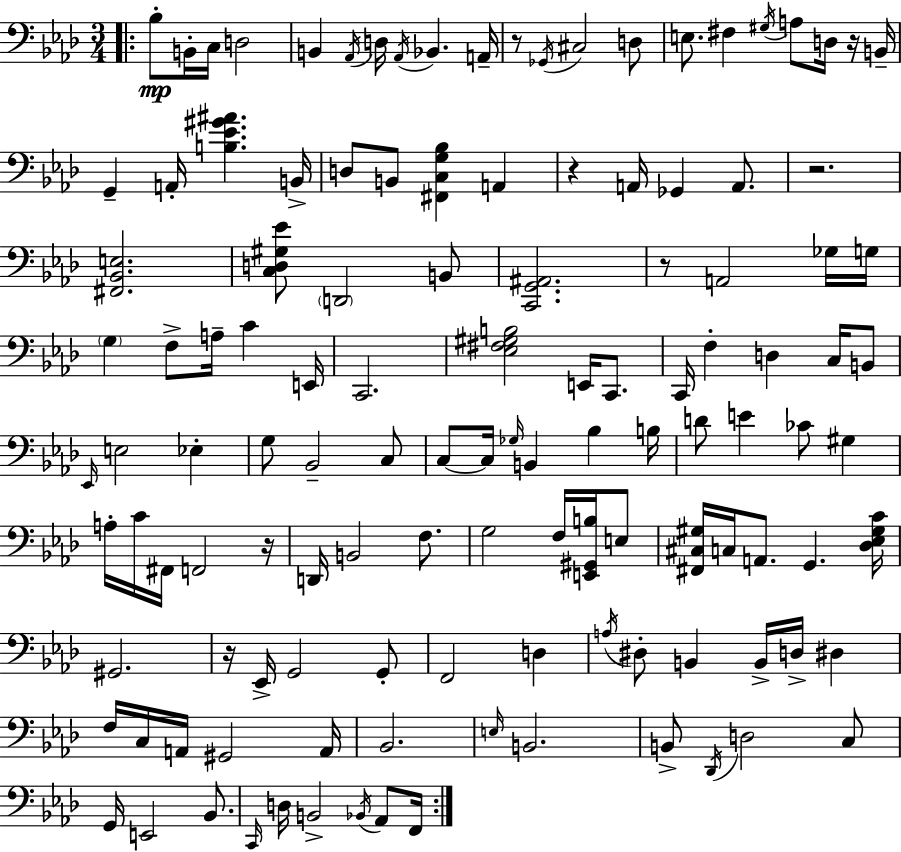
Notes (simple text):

Bb3/e B2/s C3/s D3/h B2/q {Ab2/s} D3/s {Ab2/s} Bb2/q. A2/s R/e {Gb2/s} C#3/h D3/e E3/e. F#3/q {G#3/s} A3/e D3/s R/s B2/s G2/q A2/s [B3,Eb4,G#4,A#4]/q. B2/s D3/e B2/e [F#2,C3,G3,Bb3]/q A2/q R/q A2/s Gb2/q A2/e. R/h. [F#2,Bb2,E3]/h. [C3,D3,G#3,Eb4]/e D2/h B2/e [C2,G2,A#2]/h. R/e A2/h Gb3/s G3/s G3/q F3/e A3/s C4/q E2/s C2/h. [Eb3,F#3,G#3,B3]/h E2/s C2/e. C2/s F3/q D3/q C3/s B2/e {Eb2/s} E3/h Eb3/q G3/e Bb2/h C3/e C3/e C3/s {Gb3/s} B2/q Bb3/q B3/s D4/e E4/q Cb4/e G#3/q A3/s C4/s F#2/s F2/h R/s D2/s B2/h F3/e. G3/h F3/s [E2,G#2,B3]/s E3/e [F#2,C#3,G#3]/s C3/s A2/e. G2/q. [Db3,Eb3,G#3,C4]/s G#2/h. R/s Eb2/s G2/h G2/e F2/h D3/q {A3/s} D#3/e B2/q B2/s D3/s D#3/q F3/s C3/s A2/s G#2/h A2/s Bb2/h. {E3/s} B2/h. B2/e {Db2/s} D3/h C3/e G2/s E2/h Bb2/e. {C2/s} D3/s B2/h {Bb2/s} Ab2/e F2/s